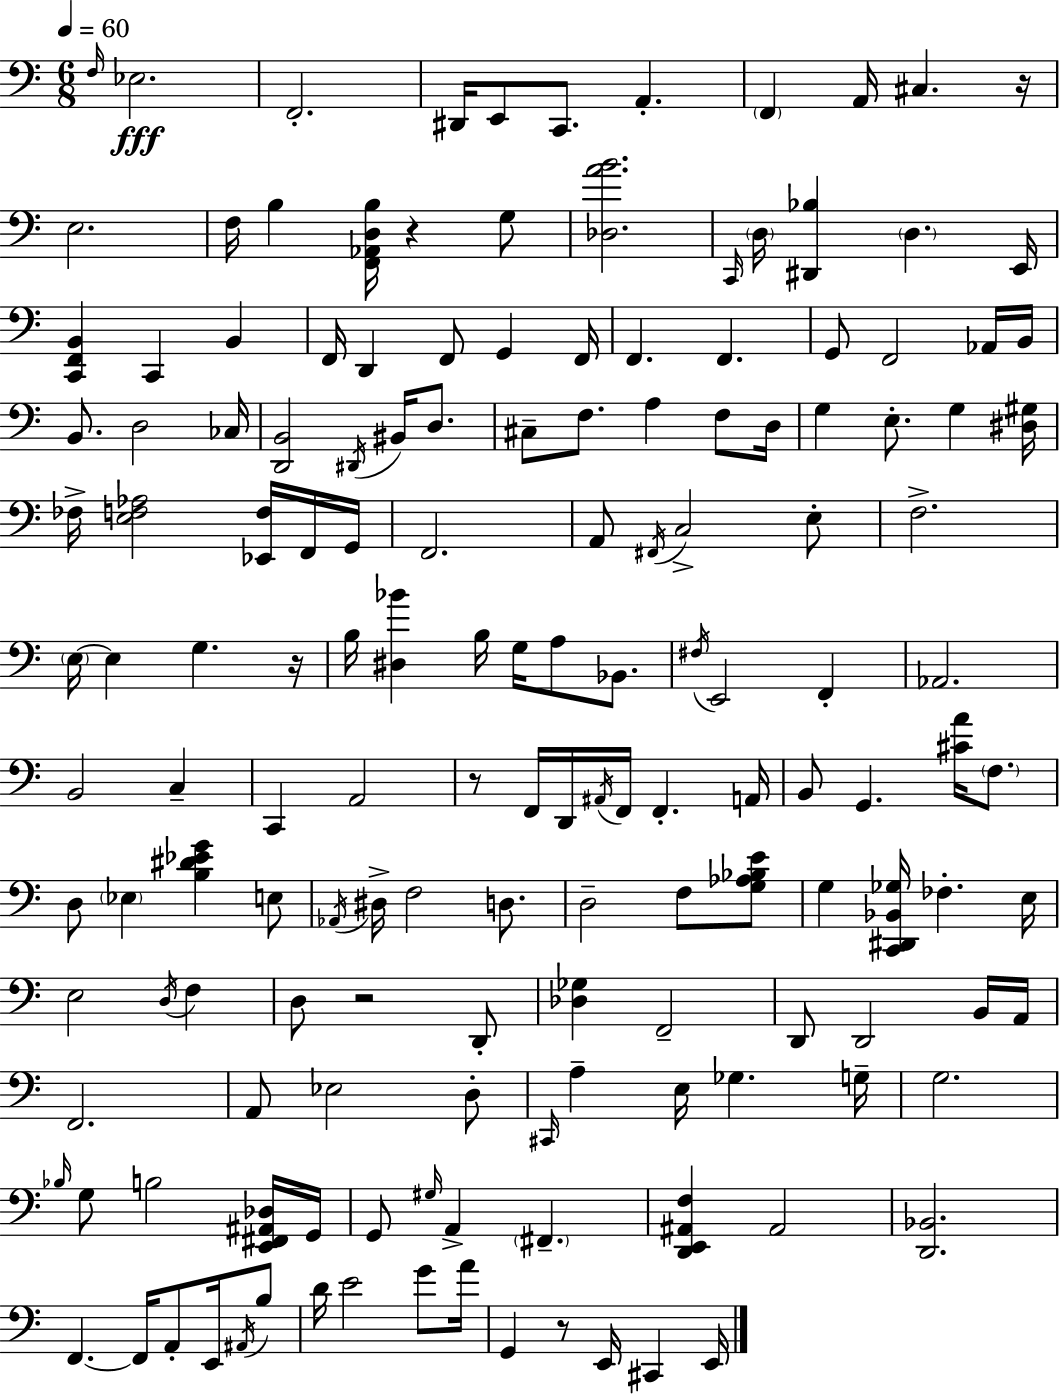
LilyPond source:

{
  \clef bass
  \numericTimeSignature
  \time 6/8
  \key c \major
  \tempo 4 = 60
  \grace { f16 }\fff ees2. | f,2.-. | dis,16 e,8 c,8. a,4.-. | \parenthesize f,4 a,16 cis4. r16 | \break e2. | f16 b4 <f, aes, d b>16 r4 g8 | <des a' b'>2. | \grace { c,16 } \parenthesize d16 <dis, bes>4 \parenthesize d4. e,16 | \break <c, f, b,>4 c,4 b,4 | f,16 d,4 f,8 g,4 f,16 | f,4. f,4. | g,8 f,2 aes,16 b,16 | \break b,8. d2 ces16 | <d, b,>2 \acciaccatura { dis,16 } bis,16 d8. | cis8-- f8. a4 f8 d16 | g4 e8.-. g4 <dis gis>16 | \break fes16-> <e f aes>2 <ees, f>16 f,16 g,16 | f,2. | a,8 \acciaccatura { fis,16 } c2-> e8-. | f2.-> | \break \parenthesize e16~ e4 g4. r16 | b16 <dis bes'>4 b16 g16 a8 bes,8. | \acciaccatura { fis16 } e,2 f,4-. | aes,2. | \break b,2 c4-- | c,4 a,2 | r8 f,16 d,16 \acciaccatura { ais,16 } f,16 f,4.-. a,16 | b,8 g,4. <cis' a'>16 \parenthesize f8. | \break d8 \parenthesize ees4 <b dis' ees' g'>4 e8 | \acciaccatura { aes,16 } dis16-> f2 d8. | d2-- f8 <g aes bes e'>8 | g4 <c, dis, bes, ges>16 fes4.-. e16 | \break e2 \acciaccatura { d16 } f4 | d8 r2 d,8-. | <des ges>4 f,2-- | d,8 d,2 b,16 a,16 | \break f,2. | a,8 ees2 d8-. | \grace { cis,16 } a4-- e16 ges4. g16-- | g2. | \break \grace { bes16 } g8 b2 <e, fis, ais, des>16 g,16 | g,8 \grace { gis16 } a,4-> \parenthesize fis,4.-- | <d, e, ais, f>4 ais,2 | <d, bes,>2. | \break f,4.~ f,16 a,8-. e,16 \acciaccatura { ais,16 } b8 | d'16 e'2 g'8 a'16 | g,4 r8 e,16 cis,4 e,16 | \bar "|."
}